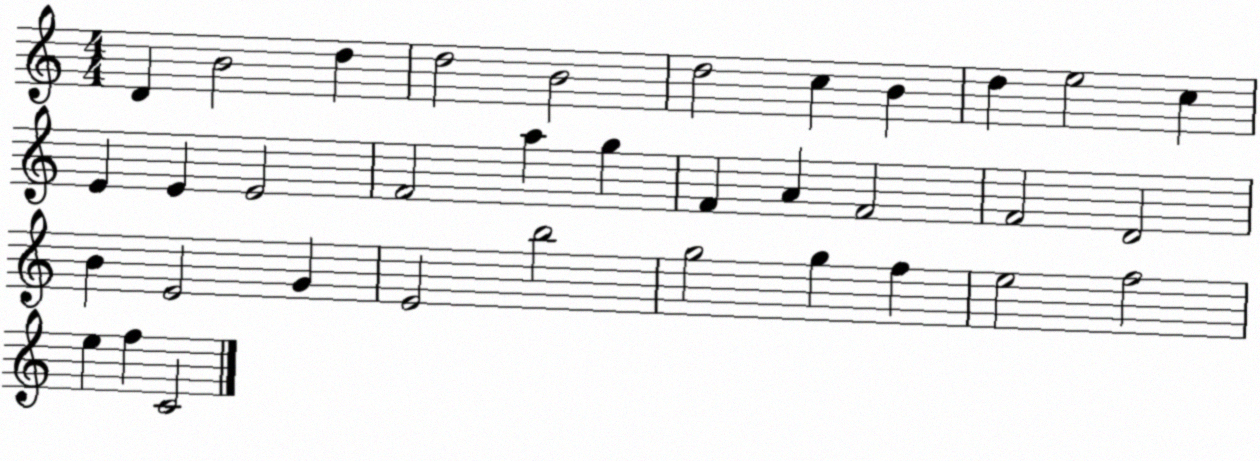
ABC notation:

X:1
T:
M:4/4
L:1/8
K:C
D2 B4 d2 | d4 B4 | d4 c2 B2 | d2 e4 c2 |
E2 E2 E4 | F4 a2 g2 | F2 A2 F4 | F4 D4 |
B2 E4 G2 | E4 b4 | g4 g2 f2 | e4 f4 |
e2 f2 C4 |]